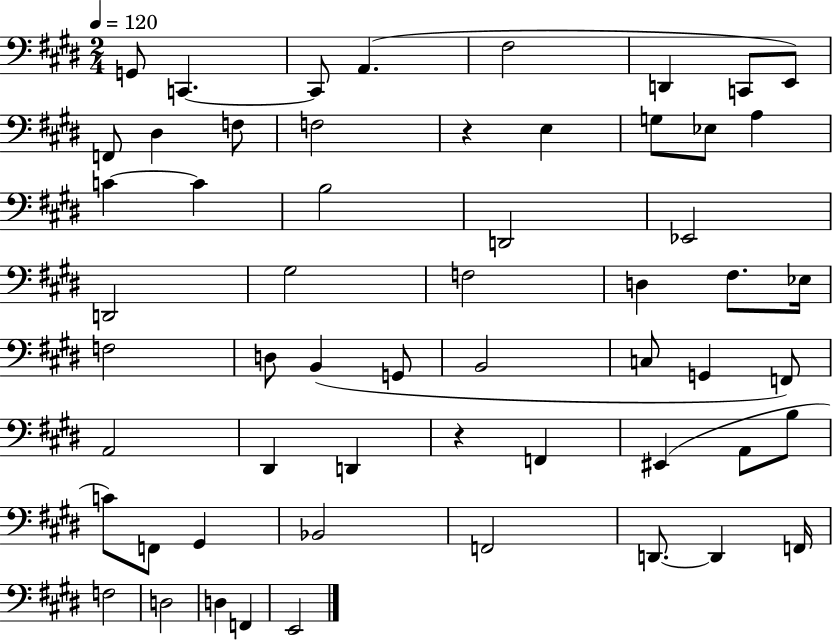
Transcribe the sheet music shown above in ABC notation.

X:1
T:
M:2/4
L:1/8
Q:1/4=120
K:E clef=bass
=G,, =C,,3- | =C,, (A,,3 | F,4 | =D,,2 =C,, E,,) |
=F,, D,2 =F, | =F,4 | z2 E,2 | =G, _E, A,2 |
=C2- =C2 | B,4 | =D,,4 | _E,,4 |
=D,,4 | G,4 | =F,4 | =D,2 F,3/2 _E,/2 |
=F,4 | =D, (B,,2 =G,, | B,,4 | =C, =G,,2 =F,,) |
A,,4 | D,,2 =D,,2 | z2 =F,,2 | (^E,,2 A,, B, |
=C) =F,, G,,2 | _B,,4 | =F,,4 | =D,,3/2- =D,,2 =F,,/2 |
=F,4 | =D,4 | =D,2 =F,,2 | E,,4 |]